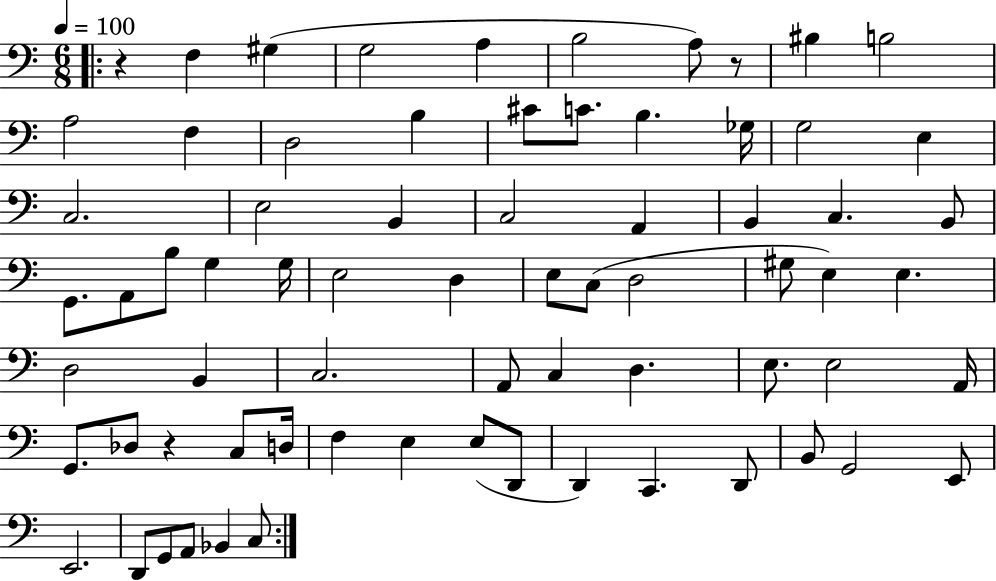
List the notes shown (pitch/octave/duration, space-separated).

R/q F3/q G#3/q G3/h A3/q B3/h A3/e R/e B#3/q B3/h A3/h F3/q D3/h B3/q C#4/e C4/e. B3/q. Gb3/s G3/h E3/q C3/h. E3/h B2/q C3/h A2/q B2/q C3/q. B2/e G2/e. A2/e B3/e G3/q G3/s E3/h D3/q E3/e C3/e D3/h G#3/e E3/q E3/q. D3/h B2/q C3/h. A2/e C3/q D3/q. E3/e. E3/h A2/s G2/e. Db3/e R/q C3/e D3/s F3/q E3/q E3/e D2/e D2/q C2/q. D2/e B2/e G2/h E2/e E2/h. D2/e G2/e A2/e Bb2/q C3/e